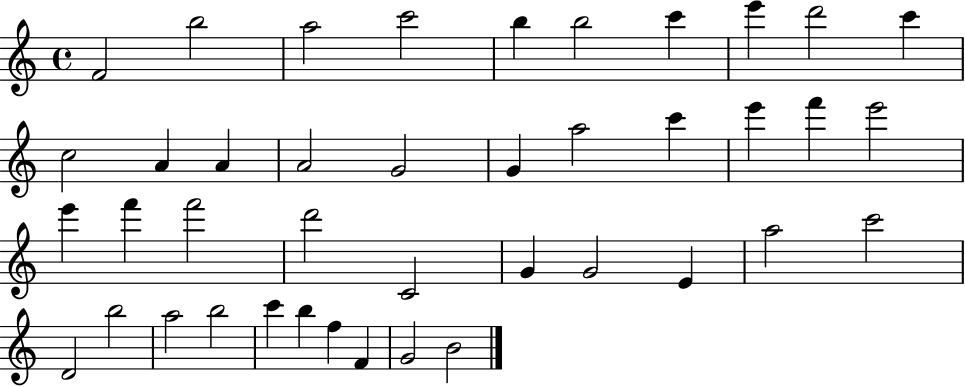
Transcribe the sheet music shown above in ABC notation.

X:1
T:
M:C
L:1/8
K:C
F4 b4 | a4 c'4 | b2 b4 c'2 | e'2 d'4 c'2 |
c4 A2 A2 | A4 G4 | G2 a4 c'2 | e'2 f'2 e'4 |
e'2 f'2 f'4 | d'4 C4 | G2 G4 E2 | a4 c'4 |
D4 b4 | a4 b4 | c'2 b2 f2 F2 | G4 B4 |]